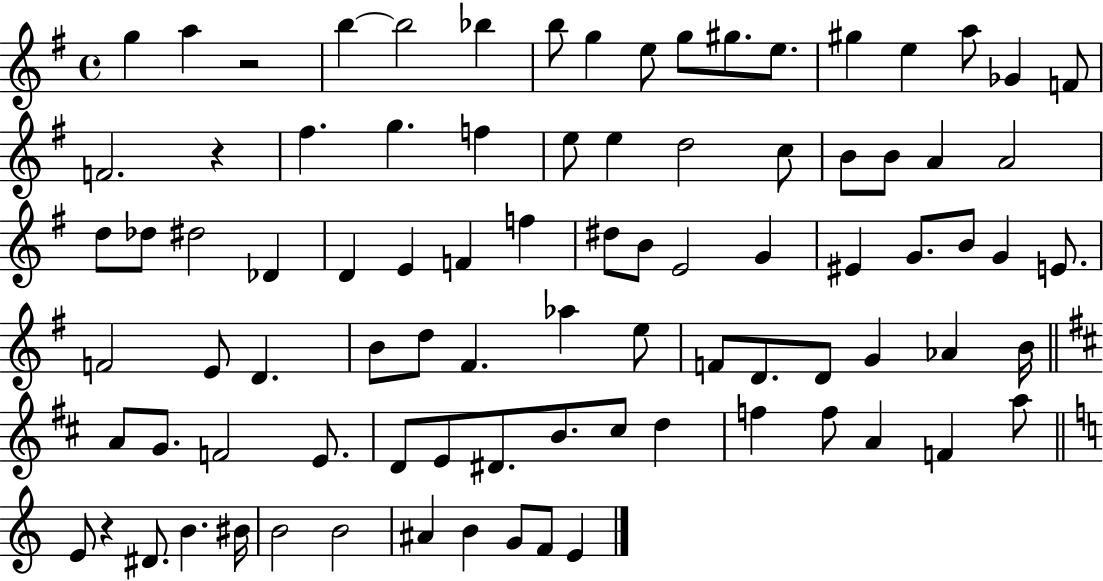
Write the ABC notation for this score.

X:1
T:
M:C
L:1/8
K:G
g2 a2 z4 | b2- b4 _b2 | b g2 e g ^g3/2 e3/2 | ^g2 e2 a _G2 =F |
=F6 z2 | f3 g3 =f2 | e e2 d4 c | B B A2 A4 |
d _d ^d4 _D2 | D2 E2 =F2 =f2 | ^d B E4 G2 | ^E2 G3/2 B G2 =E3/2 |
=F4 E D3 | B d F3 _a2 e | =F D3/2 D G2 _A2 B/2 ||
K:D
A G3/2 =F4 E3/2 | D E ^D3/2 B3/2 c =d2 | =f2 =f A2 =F2 a ||
K:C
E z2 ^D3/2 B3 ^B/2 | B4 B4 | ^A2 B2 G F E2 |]